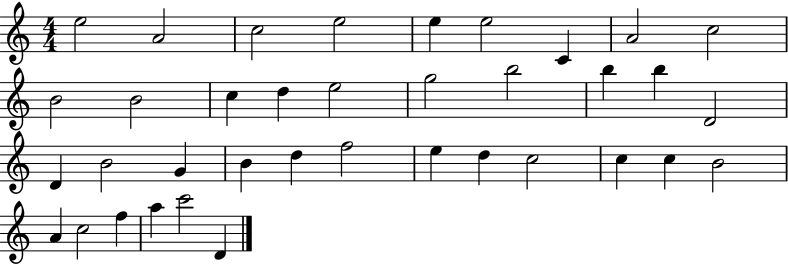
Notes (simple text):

E5/h A4/h C5/h E5/h E5/q E5/h C4/q A4/h C5/h B4/h B4/h C5/q D5/q E5/h G5/h B5/h B5/q B5/q D4/h D4/q B4/h G4/q B4/q D5/q F5/h E5/q D5/q C5/h C5/q C5/q B4/h A4/q C5/h F5/q A5/q C6/h D4/q